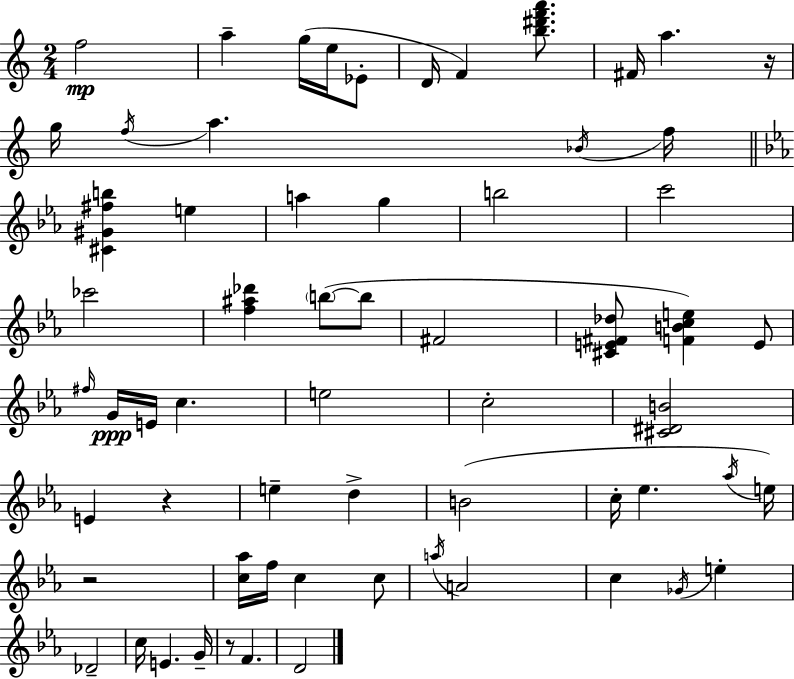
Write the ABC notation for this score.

X:1
T:
M:2/4
L:1/8
K:C
!mp!f4 | !tenuto!a2 (g/2 e/2 ._E | D/2 F2) [b^d'f'a']3/2 | ^F/2 a3 z/2 |
g/2 {/f/2} a3 {/_B/2} f/2 ||
K:Eb
[^C^G^f=b]2 =e2 | =a2 g2 | =b4 | c'4 |
_c'4 | [f^a_d']2 (=b- =b | ^F4 | [^C=E^F_d] [=F=B=c=e]2) =E |
{^f/2} !ppp!G/2 =E/2 c3 | =e4 | .c4 | [^C^D=B]4 |
=E2 z2 | !tenuto!=e2 !accent!d2 | (=B4 | .c/2 e3 {/a/2} =e/2) |
z4 | [ca]/2 f/2 c2 c | {/=a/2} =A4 | c2 {/_G/2} .=e2 |
!tenuto!_D4 | c/2 =E3 !tenuto!G/2 | z F3 | D4 |]